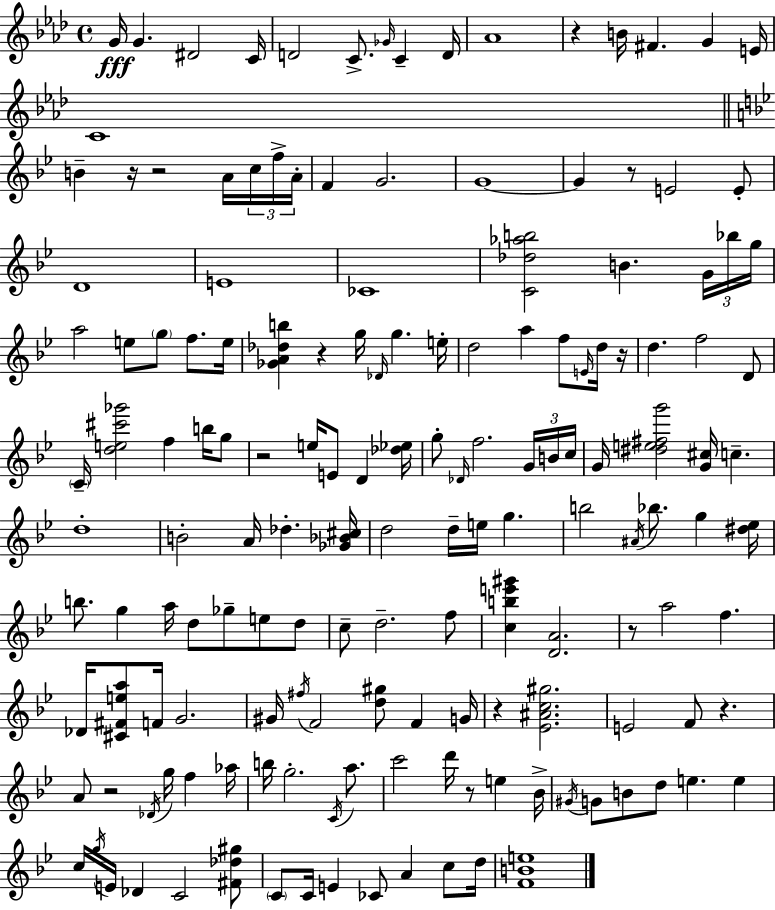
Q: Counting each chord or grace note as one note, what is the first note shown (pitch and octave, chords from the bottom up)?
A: G4